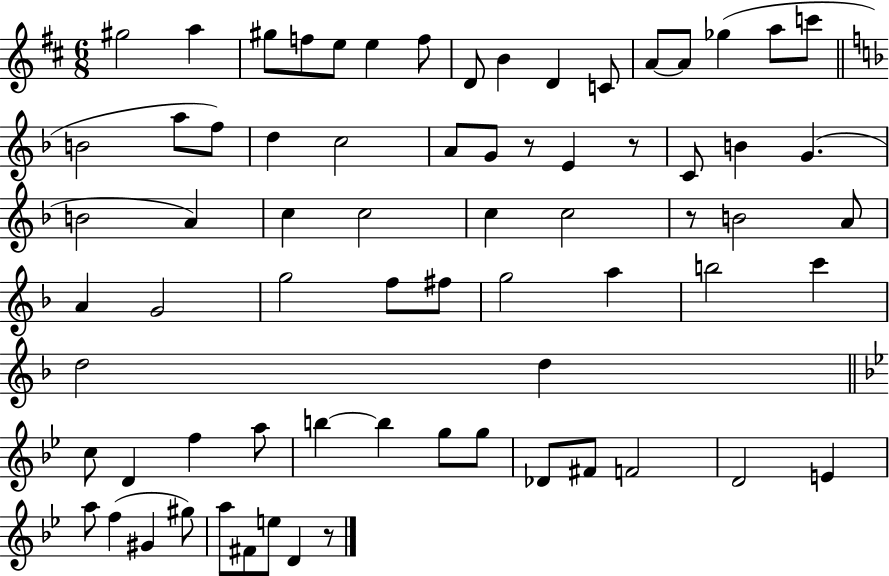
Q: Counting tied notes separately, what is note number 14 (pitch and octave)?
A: Gb5